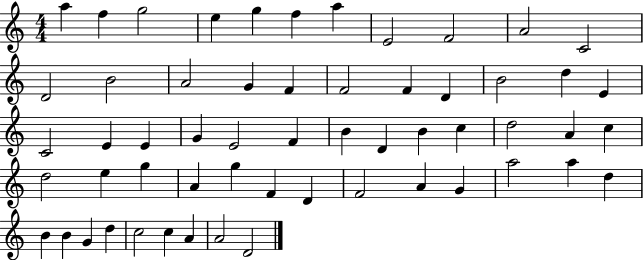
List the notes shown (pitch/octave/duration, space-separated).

A5/q F5/q G5/h E5/q G5/q F5/q A5/q E4/h F4/h A4/h C4/h D4/h B4/h A4/h G4/q F4/q F4/h F4/q D4/q B4/h D5/q E4/q C4/h E4/q E4/q G4/q E4/h F4/q B4/q D4/q B4/q C5/q D5/h A4/q C5/q D5/h E5/q G5/q A4/q G5/q F4/q D4/q F4/h A4/q G4/q A5/h A5/q D5/q B4/q B4/q G4/q D5/q C5/h C5/q A4/q A4/h D4/h